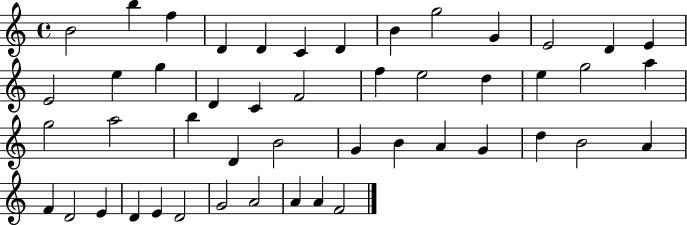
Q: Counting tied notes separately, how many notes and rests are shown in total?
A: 48